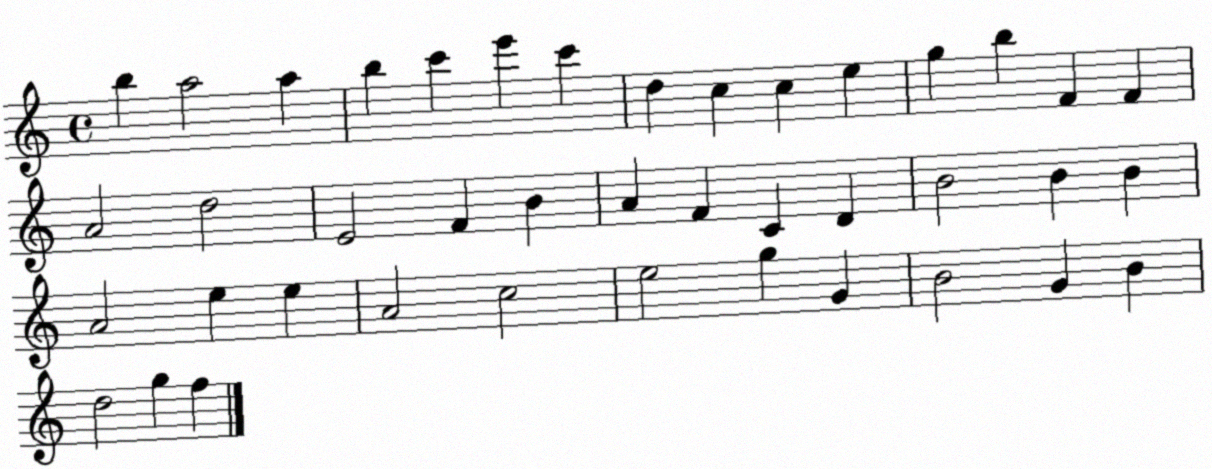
X:1
T:
M:C
L:1/8
K:C
b2 a4 a2 | b2 c'2 e'2 c'2 | d2 c2 c2 e2 | g2 b2 F2 F2 |
A4 d4 | E4 F2 B2 | A2 F2 C2 D2 | B4 B2 B2 |
A4 e2 e2 | A4 c4 | e4 g2 G2 | B4 G2 B2 |
d4 g2 f2 |]